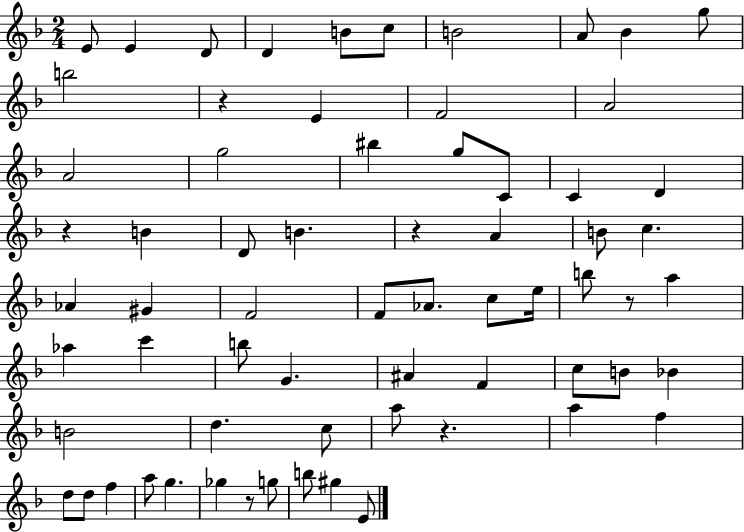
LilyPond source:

{
  \clef treble
  \numericTimeSignature
  \time 2/4
  \key f \major
  e'8 e'4 d'8 | d'4 b'8 c''8 | b'2 | a'8 bes'4 g''8 | \break b''2 | r4 e'4 | f'2 | a'2 | \break a'2 | g''2 | bis''4 g''8 c'8 | c'4 d'4 | \break r4 b'4 | d'8 b'4. | r4 a'4 | b'8 c''4. | \break aes'4 gis'4 | f'2 | f'8 aes'8. c''8 e''16 | b''8 r8 a''4 | \break aes''4 c'''4 | b''8 g'4. | ais'4 f'4 | c''8 b'8 bes'4 | \break b'2 | d''4. c''8 | a''8 r4. | a''4 f''4 | \break d''8 d''8 f''4 | a''8 g''4. | ges''4 r8 g''8 | b''8 gis''4 e'8 | \break \bar "|."
}